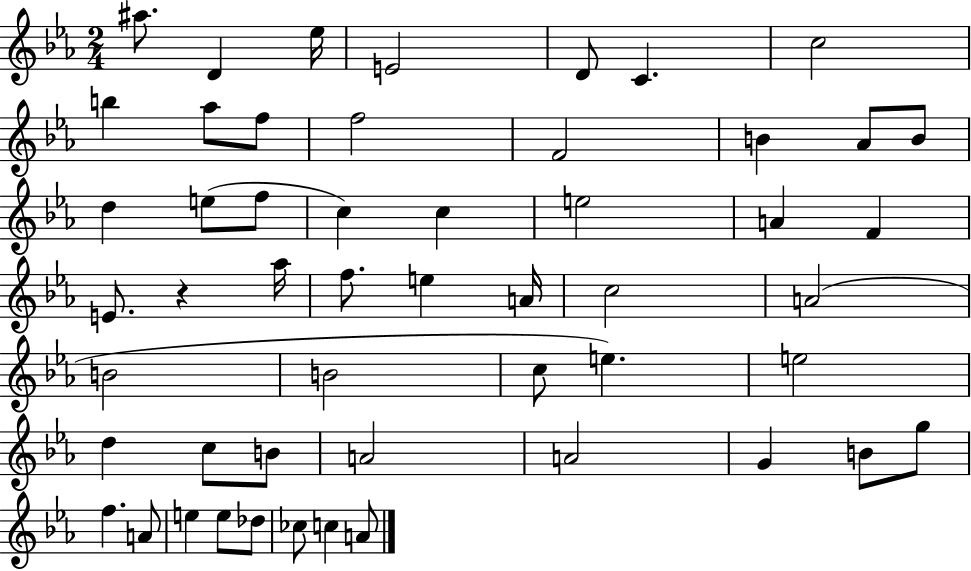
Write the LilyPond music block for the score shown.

{
  \clef treble
  \numericTimeSignature
  \time 2/4
  \key ees \major
  ais''8. d'4 ees''16 | e'2 | d'8 c'4. | c''2 | \break b''4 aes''8 f''8 | f''2 | f'2 | b'4 aes'8 b'8 | \break d''4 e''8( f''8 | c''4) c''4 | e''2 | a'4 f'4 | \break e'8. r4 aes''16 | f''8. e''4 a'16 | c''2 | a'2( | \break b'2 | b'2 | c''8 e''4.) | e''2 | \break d''4 c''8 b'8 | a'2 | a'2 | g'4 b'8 g''8 | \break f''4. a'8 | e''4 e''8 des''8 | ces''8 c''4 a'8 | \bar "|."
}